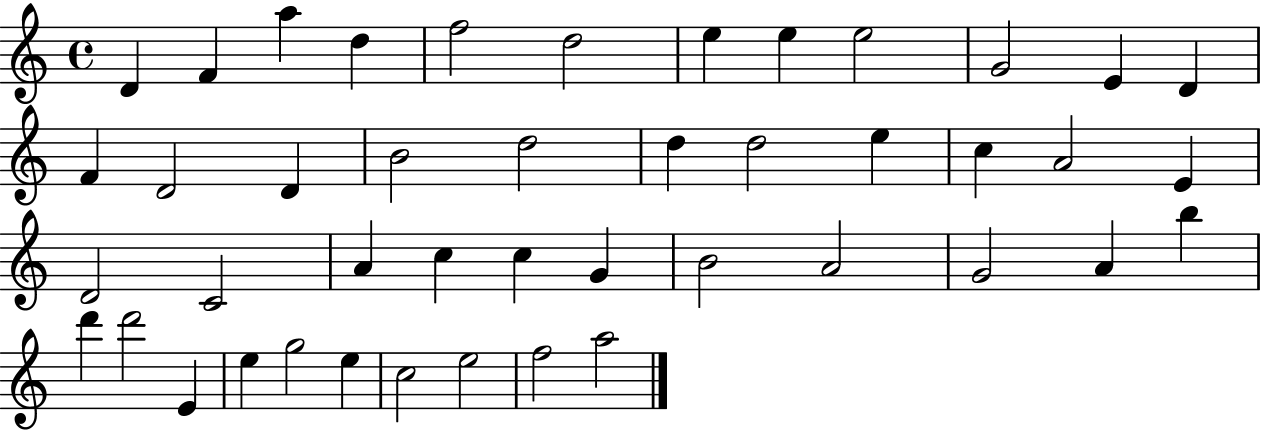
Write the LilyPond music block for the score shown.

{
  \clef treble
  \time 4/4
  \defaultTimeSignature
  \key c \major
  d'4 f'4 a''4 d''4 | f''2 d''2 | e''4 e''4 e''2 | g'2 e'4 d'4 | \break f'4 d'2 d'4 | b'2 d''2 | d''4 d''2 e''4 | c''4 a'2 e'4 | \break d'2 c'2 | a'4 c''4 c''4 g'4 | b'2 a'2 | g'2 a'4 b''4 | \break d'''4 d'''2 e'4 | e''4 g''2 e''4 | c''2 e''2 | f''2 a''2 | \break \bar "|."
}